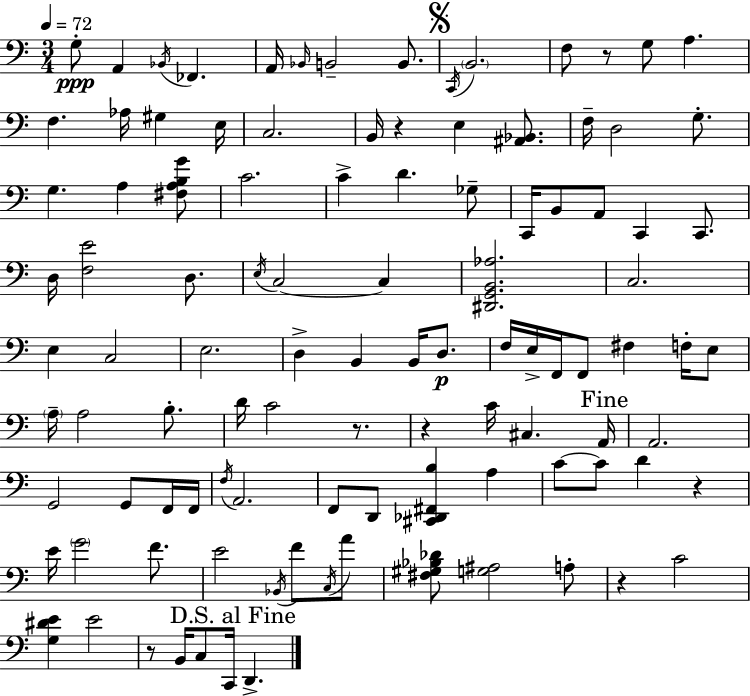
G3/e A2/q {Bb2/s} Fb2/q. A2/s {Bb2/s} B2/h B2/e. {C2/s} B2/h. F3/e R/e G3/e A3/q. F3/q. Ab3/s G#3/q E3/s C3/h. B2/s R/q E3/q [A#2,Bb2]/e. F3/s D3/h G3/e. G3/q. A3/q [F#3,A3,B3,G4]/e C4/h. C4/q D4/q. Gb3/e C2/s B2/e A2/e C2/q C2/e. D3/s [F3,E4]/h D3/e. {E3/s} C3/h C3/q [D#2,G2,B2,Ab3]/h. C3/h. E3/q C3/h E3/h. D3/q B2/q B2/s D3/e. F3/s E3/s F2/s F2/e F#3/q F3/s E3/e A3/s A3/h B3/e. D4/s C4/h R/e. R/q C4/s C#3/q. A2/s A2/h. G2/h G2/e F2/s F2/s {F3/s} A2/h. F2/e D2/e [C#2,Db2,F#2,B3]/q A3/q C4/e C4/e D4/q R/q E4/s G4/h F4/e. E4/h {Bb2/s} F4/e {C3/s} A4/e [F#3,G#3,Bb3,Db4]/e [G3,A#3]/h A3/e R/q C4/h [G3,D#4,E4]/q E4/h R/e B2/s C3/e C2/s D2/q.